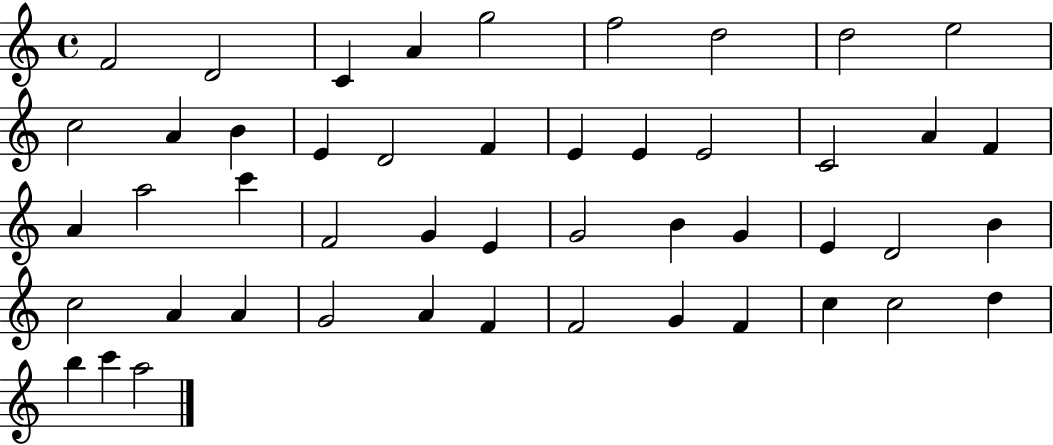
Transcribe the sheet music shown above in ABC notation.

X:1
T:
M:C
L:1/8
K:C
F4 D4 | C2 A2 g4 | f4 d4 | d4 e4 |
c4 A2 B2 | E2 D4 F2 | E2 E2 E4 | C4 A2 F2 |
A2 a4 c'2 | F4 G2 E2 | G4 B2 G2 | E2 D4 B2 |
c4 A2 A2 | G4 A2 F2 | F4 G2 F2 | c2 c4 d2 |
b2 c'2 a4 |]